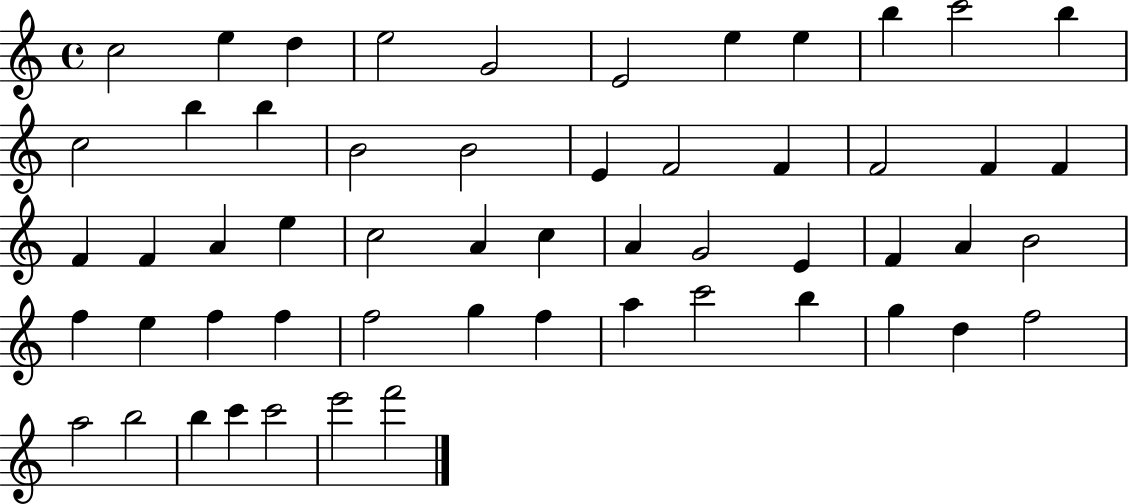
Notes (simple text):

C5/h E5/q D5/q E5/h G4/h E4/h E5/q E5/q B5/q C6/h B5/q C5/h B5/q B5/q B4/h B4/h E4/q F4/h F4/q F4/h F4/q F4/q F4/q F4/q A4/q E5/q C5/h A4/q C5/q A4/q G4/h E4/q F4/q A4/q B4/h F5/q E5/q F5/q F5/q F5/h G5/q F5/q A5/q C6/h B5/q G5/q D5/q F5/h A5/h B5/h B5/q C6/q C6/h E6/h F6/h